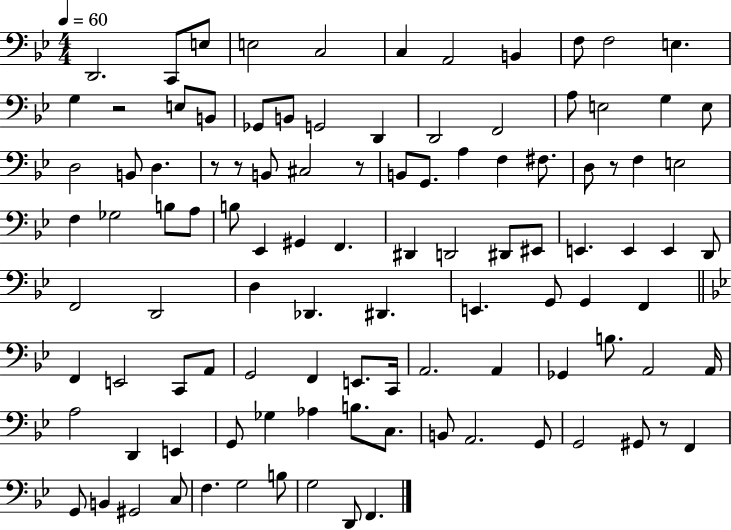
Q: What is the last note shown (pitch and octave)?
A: F2